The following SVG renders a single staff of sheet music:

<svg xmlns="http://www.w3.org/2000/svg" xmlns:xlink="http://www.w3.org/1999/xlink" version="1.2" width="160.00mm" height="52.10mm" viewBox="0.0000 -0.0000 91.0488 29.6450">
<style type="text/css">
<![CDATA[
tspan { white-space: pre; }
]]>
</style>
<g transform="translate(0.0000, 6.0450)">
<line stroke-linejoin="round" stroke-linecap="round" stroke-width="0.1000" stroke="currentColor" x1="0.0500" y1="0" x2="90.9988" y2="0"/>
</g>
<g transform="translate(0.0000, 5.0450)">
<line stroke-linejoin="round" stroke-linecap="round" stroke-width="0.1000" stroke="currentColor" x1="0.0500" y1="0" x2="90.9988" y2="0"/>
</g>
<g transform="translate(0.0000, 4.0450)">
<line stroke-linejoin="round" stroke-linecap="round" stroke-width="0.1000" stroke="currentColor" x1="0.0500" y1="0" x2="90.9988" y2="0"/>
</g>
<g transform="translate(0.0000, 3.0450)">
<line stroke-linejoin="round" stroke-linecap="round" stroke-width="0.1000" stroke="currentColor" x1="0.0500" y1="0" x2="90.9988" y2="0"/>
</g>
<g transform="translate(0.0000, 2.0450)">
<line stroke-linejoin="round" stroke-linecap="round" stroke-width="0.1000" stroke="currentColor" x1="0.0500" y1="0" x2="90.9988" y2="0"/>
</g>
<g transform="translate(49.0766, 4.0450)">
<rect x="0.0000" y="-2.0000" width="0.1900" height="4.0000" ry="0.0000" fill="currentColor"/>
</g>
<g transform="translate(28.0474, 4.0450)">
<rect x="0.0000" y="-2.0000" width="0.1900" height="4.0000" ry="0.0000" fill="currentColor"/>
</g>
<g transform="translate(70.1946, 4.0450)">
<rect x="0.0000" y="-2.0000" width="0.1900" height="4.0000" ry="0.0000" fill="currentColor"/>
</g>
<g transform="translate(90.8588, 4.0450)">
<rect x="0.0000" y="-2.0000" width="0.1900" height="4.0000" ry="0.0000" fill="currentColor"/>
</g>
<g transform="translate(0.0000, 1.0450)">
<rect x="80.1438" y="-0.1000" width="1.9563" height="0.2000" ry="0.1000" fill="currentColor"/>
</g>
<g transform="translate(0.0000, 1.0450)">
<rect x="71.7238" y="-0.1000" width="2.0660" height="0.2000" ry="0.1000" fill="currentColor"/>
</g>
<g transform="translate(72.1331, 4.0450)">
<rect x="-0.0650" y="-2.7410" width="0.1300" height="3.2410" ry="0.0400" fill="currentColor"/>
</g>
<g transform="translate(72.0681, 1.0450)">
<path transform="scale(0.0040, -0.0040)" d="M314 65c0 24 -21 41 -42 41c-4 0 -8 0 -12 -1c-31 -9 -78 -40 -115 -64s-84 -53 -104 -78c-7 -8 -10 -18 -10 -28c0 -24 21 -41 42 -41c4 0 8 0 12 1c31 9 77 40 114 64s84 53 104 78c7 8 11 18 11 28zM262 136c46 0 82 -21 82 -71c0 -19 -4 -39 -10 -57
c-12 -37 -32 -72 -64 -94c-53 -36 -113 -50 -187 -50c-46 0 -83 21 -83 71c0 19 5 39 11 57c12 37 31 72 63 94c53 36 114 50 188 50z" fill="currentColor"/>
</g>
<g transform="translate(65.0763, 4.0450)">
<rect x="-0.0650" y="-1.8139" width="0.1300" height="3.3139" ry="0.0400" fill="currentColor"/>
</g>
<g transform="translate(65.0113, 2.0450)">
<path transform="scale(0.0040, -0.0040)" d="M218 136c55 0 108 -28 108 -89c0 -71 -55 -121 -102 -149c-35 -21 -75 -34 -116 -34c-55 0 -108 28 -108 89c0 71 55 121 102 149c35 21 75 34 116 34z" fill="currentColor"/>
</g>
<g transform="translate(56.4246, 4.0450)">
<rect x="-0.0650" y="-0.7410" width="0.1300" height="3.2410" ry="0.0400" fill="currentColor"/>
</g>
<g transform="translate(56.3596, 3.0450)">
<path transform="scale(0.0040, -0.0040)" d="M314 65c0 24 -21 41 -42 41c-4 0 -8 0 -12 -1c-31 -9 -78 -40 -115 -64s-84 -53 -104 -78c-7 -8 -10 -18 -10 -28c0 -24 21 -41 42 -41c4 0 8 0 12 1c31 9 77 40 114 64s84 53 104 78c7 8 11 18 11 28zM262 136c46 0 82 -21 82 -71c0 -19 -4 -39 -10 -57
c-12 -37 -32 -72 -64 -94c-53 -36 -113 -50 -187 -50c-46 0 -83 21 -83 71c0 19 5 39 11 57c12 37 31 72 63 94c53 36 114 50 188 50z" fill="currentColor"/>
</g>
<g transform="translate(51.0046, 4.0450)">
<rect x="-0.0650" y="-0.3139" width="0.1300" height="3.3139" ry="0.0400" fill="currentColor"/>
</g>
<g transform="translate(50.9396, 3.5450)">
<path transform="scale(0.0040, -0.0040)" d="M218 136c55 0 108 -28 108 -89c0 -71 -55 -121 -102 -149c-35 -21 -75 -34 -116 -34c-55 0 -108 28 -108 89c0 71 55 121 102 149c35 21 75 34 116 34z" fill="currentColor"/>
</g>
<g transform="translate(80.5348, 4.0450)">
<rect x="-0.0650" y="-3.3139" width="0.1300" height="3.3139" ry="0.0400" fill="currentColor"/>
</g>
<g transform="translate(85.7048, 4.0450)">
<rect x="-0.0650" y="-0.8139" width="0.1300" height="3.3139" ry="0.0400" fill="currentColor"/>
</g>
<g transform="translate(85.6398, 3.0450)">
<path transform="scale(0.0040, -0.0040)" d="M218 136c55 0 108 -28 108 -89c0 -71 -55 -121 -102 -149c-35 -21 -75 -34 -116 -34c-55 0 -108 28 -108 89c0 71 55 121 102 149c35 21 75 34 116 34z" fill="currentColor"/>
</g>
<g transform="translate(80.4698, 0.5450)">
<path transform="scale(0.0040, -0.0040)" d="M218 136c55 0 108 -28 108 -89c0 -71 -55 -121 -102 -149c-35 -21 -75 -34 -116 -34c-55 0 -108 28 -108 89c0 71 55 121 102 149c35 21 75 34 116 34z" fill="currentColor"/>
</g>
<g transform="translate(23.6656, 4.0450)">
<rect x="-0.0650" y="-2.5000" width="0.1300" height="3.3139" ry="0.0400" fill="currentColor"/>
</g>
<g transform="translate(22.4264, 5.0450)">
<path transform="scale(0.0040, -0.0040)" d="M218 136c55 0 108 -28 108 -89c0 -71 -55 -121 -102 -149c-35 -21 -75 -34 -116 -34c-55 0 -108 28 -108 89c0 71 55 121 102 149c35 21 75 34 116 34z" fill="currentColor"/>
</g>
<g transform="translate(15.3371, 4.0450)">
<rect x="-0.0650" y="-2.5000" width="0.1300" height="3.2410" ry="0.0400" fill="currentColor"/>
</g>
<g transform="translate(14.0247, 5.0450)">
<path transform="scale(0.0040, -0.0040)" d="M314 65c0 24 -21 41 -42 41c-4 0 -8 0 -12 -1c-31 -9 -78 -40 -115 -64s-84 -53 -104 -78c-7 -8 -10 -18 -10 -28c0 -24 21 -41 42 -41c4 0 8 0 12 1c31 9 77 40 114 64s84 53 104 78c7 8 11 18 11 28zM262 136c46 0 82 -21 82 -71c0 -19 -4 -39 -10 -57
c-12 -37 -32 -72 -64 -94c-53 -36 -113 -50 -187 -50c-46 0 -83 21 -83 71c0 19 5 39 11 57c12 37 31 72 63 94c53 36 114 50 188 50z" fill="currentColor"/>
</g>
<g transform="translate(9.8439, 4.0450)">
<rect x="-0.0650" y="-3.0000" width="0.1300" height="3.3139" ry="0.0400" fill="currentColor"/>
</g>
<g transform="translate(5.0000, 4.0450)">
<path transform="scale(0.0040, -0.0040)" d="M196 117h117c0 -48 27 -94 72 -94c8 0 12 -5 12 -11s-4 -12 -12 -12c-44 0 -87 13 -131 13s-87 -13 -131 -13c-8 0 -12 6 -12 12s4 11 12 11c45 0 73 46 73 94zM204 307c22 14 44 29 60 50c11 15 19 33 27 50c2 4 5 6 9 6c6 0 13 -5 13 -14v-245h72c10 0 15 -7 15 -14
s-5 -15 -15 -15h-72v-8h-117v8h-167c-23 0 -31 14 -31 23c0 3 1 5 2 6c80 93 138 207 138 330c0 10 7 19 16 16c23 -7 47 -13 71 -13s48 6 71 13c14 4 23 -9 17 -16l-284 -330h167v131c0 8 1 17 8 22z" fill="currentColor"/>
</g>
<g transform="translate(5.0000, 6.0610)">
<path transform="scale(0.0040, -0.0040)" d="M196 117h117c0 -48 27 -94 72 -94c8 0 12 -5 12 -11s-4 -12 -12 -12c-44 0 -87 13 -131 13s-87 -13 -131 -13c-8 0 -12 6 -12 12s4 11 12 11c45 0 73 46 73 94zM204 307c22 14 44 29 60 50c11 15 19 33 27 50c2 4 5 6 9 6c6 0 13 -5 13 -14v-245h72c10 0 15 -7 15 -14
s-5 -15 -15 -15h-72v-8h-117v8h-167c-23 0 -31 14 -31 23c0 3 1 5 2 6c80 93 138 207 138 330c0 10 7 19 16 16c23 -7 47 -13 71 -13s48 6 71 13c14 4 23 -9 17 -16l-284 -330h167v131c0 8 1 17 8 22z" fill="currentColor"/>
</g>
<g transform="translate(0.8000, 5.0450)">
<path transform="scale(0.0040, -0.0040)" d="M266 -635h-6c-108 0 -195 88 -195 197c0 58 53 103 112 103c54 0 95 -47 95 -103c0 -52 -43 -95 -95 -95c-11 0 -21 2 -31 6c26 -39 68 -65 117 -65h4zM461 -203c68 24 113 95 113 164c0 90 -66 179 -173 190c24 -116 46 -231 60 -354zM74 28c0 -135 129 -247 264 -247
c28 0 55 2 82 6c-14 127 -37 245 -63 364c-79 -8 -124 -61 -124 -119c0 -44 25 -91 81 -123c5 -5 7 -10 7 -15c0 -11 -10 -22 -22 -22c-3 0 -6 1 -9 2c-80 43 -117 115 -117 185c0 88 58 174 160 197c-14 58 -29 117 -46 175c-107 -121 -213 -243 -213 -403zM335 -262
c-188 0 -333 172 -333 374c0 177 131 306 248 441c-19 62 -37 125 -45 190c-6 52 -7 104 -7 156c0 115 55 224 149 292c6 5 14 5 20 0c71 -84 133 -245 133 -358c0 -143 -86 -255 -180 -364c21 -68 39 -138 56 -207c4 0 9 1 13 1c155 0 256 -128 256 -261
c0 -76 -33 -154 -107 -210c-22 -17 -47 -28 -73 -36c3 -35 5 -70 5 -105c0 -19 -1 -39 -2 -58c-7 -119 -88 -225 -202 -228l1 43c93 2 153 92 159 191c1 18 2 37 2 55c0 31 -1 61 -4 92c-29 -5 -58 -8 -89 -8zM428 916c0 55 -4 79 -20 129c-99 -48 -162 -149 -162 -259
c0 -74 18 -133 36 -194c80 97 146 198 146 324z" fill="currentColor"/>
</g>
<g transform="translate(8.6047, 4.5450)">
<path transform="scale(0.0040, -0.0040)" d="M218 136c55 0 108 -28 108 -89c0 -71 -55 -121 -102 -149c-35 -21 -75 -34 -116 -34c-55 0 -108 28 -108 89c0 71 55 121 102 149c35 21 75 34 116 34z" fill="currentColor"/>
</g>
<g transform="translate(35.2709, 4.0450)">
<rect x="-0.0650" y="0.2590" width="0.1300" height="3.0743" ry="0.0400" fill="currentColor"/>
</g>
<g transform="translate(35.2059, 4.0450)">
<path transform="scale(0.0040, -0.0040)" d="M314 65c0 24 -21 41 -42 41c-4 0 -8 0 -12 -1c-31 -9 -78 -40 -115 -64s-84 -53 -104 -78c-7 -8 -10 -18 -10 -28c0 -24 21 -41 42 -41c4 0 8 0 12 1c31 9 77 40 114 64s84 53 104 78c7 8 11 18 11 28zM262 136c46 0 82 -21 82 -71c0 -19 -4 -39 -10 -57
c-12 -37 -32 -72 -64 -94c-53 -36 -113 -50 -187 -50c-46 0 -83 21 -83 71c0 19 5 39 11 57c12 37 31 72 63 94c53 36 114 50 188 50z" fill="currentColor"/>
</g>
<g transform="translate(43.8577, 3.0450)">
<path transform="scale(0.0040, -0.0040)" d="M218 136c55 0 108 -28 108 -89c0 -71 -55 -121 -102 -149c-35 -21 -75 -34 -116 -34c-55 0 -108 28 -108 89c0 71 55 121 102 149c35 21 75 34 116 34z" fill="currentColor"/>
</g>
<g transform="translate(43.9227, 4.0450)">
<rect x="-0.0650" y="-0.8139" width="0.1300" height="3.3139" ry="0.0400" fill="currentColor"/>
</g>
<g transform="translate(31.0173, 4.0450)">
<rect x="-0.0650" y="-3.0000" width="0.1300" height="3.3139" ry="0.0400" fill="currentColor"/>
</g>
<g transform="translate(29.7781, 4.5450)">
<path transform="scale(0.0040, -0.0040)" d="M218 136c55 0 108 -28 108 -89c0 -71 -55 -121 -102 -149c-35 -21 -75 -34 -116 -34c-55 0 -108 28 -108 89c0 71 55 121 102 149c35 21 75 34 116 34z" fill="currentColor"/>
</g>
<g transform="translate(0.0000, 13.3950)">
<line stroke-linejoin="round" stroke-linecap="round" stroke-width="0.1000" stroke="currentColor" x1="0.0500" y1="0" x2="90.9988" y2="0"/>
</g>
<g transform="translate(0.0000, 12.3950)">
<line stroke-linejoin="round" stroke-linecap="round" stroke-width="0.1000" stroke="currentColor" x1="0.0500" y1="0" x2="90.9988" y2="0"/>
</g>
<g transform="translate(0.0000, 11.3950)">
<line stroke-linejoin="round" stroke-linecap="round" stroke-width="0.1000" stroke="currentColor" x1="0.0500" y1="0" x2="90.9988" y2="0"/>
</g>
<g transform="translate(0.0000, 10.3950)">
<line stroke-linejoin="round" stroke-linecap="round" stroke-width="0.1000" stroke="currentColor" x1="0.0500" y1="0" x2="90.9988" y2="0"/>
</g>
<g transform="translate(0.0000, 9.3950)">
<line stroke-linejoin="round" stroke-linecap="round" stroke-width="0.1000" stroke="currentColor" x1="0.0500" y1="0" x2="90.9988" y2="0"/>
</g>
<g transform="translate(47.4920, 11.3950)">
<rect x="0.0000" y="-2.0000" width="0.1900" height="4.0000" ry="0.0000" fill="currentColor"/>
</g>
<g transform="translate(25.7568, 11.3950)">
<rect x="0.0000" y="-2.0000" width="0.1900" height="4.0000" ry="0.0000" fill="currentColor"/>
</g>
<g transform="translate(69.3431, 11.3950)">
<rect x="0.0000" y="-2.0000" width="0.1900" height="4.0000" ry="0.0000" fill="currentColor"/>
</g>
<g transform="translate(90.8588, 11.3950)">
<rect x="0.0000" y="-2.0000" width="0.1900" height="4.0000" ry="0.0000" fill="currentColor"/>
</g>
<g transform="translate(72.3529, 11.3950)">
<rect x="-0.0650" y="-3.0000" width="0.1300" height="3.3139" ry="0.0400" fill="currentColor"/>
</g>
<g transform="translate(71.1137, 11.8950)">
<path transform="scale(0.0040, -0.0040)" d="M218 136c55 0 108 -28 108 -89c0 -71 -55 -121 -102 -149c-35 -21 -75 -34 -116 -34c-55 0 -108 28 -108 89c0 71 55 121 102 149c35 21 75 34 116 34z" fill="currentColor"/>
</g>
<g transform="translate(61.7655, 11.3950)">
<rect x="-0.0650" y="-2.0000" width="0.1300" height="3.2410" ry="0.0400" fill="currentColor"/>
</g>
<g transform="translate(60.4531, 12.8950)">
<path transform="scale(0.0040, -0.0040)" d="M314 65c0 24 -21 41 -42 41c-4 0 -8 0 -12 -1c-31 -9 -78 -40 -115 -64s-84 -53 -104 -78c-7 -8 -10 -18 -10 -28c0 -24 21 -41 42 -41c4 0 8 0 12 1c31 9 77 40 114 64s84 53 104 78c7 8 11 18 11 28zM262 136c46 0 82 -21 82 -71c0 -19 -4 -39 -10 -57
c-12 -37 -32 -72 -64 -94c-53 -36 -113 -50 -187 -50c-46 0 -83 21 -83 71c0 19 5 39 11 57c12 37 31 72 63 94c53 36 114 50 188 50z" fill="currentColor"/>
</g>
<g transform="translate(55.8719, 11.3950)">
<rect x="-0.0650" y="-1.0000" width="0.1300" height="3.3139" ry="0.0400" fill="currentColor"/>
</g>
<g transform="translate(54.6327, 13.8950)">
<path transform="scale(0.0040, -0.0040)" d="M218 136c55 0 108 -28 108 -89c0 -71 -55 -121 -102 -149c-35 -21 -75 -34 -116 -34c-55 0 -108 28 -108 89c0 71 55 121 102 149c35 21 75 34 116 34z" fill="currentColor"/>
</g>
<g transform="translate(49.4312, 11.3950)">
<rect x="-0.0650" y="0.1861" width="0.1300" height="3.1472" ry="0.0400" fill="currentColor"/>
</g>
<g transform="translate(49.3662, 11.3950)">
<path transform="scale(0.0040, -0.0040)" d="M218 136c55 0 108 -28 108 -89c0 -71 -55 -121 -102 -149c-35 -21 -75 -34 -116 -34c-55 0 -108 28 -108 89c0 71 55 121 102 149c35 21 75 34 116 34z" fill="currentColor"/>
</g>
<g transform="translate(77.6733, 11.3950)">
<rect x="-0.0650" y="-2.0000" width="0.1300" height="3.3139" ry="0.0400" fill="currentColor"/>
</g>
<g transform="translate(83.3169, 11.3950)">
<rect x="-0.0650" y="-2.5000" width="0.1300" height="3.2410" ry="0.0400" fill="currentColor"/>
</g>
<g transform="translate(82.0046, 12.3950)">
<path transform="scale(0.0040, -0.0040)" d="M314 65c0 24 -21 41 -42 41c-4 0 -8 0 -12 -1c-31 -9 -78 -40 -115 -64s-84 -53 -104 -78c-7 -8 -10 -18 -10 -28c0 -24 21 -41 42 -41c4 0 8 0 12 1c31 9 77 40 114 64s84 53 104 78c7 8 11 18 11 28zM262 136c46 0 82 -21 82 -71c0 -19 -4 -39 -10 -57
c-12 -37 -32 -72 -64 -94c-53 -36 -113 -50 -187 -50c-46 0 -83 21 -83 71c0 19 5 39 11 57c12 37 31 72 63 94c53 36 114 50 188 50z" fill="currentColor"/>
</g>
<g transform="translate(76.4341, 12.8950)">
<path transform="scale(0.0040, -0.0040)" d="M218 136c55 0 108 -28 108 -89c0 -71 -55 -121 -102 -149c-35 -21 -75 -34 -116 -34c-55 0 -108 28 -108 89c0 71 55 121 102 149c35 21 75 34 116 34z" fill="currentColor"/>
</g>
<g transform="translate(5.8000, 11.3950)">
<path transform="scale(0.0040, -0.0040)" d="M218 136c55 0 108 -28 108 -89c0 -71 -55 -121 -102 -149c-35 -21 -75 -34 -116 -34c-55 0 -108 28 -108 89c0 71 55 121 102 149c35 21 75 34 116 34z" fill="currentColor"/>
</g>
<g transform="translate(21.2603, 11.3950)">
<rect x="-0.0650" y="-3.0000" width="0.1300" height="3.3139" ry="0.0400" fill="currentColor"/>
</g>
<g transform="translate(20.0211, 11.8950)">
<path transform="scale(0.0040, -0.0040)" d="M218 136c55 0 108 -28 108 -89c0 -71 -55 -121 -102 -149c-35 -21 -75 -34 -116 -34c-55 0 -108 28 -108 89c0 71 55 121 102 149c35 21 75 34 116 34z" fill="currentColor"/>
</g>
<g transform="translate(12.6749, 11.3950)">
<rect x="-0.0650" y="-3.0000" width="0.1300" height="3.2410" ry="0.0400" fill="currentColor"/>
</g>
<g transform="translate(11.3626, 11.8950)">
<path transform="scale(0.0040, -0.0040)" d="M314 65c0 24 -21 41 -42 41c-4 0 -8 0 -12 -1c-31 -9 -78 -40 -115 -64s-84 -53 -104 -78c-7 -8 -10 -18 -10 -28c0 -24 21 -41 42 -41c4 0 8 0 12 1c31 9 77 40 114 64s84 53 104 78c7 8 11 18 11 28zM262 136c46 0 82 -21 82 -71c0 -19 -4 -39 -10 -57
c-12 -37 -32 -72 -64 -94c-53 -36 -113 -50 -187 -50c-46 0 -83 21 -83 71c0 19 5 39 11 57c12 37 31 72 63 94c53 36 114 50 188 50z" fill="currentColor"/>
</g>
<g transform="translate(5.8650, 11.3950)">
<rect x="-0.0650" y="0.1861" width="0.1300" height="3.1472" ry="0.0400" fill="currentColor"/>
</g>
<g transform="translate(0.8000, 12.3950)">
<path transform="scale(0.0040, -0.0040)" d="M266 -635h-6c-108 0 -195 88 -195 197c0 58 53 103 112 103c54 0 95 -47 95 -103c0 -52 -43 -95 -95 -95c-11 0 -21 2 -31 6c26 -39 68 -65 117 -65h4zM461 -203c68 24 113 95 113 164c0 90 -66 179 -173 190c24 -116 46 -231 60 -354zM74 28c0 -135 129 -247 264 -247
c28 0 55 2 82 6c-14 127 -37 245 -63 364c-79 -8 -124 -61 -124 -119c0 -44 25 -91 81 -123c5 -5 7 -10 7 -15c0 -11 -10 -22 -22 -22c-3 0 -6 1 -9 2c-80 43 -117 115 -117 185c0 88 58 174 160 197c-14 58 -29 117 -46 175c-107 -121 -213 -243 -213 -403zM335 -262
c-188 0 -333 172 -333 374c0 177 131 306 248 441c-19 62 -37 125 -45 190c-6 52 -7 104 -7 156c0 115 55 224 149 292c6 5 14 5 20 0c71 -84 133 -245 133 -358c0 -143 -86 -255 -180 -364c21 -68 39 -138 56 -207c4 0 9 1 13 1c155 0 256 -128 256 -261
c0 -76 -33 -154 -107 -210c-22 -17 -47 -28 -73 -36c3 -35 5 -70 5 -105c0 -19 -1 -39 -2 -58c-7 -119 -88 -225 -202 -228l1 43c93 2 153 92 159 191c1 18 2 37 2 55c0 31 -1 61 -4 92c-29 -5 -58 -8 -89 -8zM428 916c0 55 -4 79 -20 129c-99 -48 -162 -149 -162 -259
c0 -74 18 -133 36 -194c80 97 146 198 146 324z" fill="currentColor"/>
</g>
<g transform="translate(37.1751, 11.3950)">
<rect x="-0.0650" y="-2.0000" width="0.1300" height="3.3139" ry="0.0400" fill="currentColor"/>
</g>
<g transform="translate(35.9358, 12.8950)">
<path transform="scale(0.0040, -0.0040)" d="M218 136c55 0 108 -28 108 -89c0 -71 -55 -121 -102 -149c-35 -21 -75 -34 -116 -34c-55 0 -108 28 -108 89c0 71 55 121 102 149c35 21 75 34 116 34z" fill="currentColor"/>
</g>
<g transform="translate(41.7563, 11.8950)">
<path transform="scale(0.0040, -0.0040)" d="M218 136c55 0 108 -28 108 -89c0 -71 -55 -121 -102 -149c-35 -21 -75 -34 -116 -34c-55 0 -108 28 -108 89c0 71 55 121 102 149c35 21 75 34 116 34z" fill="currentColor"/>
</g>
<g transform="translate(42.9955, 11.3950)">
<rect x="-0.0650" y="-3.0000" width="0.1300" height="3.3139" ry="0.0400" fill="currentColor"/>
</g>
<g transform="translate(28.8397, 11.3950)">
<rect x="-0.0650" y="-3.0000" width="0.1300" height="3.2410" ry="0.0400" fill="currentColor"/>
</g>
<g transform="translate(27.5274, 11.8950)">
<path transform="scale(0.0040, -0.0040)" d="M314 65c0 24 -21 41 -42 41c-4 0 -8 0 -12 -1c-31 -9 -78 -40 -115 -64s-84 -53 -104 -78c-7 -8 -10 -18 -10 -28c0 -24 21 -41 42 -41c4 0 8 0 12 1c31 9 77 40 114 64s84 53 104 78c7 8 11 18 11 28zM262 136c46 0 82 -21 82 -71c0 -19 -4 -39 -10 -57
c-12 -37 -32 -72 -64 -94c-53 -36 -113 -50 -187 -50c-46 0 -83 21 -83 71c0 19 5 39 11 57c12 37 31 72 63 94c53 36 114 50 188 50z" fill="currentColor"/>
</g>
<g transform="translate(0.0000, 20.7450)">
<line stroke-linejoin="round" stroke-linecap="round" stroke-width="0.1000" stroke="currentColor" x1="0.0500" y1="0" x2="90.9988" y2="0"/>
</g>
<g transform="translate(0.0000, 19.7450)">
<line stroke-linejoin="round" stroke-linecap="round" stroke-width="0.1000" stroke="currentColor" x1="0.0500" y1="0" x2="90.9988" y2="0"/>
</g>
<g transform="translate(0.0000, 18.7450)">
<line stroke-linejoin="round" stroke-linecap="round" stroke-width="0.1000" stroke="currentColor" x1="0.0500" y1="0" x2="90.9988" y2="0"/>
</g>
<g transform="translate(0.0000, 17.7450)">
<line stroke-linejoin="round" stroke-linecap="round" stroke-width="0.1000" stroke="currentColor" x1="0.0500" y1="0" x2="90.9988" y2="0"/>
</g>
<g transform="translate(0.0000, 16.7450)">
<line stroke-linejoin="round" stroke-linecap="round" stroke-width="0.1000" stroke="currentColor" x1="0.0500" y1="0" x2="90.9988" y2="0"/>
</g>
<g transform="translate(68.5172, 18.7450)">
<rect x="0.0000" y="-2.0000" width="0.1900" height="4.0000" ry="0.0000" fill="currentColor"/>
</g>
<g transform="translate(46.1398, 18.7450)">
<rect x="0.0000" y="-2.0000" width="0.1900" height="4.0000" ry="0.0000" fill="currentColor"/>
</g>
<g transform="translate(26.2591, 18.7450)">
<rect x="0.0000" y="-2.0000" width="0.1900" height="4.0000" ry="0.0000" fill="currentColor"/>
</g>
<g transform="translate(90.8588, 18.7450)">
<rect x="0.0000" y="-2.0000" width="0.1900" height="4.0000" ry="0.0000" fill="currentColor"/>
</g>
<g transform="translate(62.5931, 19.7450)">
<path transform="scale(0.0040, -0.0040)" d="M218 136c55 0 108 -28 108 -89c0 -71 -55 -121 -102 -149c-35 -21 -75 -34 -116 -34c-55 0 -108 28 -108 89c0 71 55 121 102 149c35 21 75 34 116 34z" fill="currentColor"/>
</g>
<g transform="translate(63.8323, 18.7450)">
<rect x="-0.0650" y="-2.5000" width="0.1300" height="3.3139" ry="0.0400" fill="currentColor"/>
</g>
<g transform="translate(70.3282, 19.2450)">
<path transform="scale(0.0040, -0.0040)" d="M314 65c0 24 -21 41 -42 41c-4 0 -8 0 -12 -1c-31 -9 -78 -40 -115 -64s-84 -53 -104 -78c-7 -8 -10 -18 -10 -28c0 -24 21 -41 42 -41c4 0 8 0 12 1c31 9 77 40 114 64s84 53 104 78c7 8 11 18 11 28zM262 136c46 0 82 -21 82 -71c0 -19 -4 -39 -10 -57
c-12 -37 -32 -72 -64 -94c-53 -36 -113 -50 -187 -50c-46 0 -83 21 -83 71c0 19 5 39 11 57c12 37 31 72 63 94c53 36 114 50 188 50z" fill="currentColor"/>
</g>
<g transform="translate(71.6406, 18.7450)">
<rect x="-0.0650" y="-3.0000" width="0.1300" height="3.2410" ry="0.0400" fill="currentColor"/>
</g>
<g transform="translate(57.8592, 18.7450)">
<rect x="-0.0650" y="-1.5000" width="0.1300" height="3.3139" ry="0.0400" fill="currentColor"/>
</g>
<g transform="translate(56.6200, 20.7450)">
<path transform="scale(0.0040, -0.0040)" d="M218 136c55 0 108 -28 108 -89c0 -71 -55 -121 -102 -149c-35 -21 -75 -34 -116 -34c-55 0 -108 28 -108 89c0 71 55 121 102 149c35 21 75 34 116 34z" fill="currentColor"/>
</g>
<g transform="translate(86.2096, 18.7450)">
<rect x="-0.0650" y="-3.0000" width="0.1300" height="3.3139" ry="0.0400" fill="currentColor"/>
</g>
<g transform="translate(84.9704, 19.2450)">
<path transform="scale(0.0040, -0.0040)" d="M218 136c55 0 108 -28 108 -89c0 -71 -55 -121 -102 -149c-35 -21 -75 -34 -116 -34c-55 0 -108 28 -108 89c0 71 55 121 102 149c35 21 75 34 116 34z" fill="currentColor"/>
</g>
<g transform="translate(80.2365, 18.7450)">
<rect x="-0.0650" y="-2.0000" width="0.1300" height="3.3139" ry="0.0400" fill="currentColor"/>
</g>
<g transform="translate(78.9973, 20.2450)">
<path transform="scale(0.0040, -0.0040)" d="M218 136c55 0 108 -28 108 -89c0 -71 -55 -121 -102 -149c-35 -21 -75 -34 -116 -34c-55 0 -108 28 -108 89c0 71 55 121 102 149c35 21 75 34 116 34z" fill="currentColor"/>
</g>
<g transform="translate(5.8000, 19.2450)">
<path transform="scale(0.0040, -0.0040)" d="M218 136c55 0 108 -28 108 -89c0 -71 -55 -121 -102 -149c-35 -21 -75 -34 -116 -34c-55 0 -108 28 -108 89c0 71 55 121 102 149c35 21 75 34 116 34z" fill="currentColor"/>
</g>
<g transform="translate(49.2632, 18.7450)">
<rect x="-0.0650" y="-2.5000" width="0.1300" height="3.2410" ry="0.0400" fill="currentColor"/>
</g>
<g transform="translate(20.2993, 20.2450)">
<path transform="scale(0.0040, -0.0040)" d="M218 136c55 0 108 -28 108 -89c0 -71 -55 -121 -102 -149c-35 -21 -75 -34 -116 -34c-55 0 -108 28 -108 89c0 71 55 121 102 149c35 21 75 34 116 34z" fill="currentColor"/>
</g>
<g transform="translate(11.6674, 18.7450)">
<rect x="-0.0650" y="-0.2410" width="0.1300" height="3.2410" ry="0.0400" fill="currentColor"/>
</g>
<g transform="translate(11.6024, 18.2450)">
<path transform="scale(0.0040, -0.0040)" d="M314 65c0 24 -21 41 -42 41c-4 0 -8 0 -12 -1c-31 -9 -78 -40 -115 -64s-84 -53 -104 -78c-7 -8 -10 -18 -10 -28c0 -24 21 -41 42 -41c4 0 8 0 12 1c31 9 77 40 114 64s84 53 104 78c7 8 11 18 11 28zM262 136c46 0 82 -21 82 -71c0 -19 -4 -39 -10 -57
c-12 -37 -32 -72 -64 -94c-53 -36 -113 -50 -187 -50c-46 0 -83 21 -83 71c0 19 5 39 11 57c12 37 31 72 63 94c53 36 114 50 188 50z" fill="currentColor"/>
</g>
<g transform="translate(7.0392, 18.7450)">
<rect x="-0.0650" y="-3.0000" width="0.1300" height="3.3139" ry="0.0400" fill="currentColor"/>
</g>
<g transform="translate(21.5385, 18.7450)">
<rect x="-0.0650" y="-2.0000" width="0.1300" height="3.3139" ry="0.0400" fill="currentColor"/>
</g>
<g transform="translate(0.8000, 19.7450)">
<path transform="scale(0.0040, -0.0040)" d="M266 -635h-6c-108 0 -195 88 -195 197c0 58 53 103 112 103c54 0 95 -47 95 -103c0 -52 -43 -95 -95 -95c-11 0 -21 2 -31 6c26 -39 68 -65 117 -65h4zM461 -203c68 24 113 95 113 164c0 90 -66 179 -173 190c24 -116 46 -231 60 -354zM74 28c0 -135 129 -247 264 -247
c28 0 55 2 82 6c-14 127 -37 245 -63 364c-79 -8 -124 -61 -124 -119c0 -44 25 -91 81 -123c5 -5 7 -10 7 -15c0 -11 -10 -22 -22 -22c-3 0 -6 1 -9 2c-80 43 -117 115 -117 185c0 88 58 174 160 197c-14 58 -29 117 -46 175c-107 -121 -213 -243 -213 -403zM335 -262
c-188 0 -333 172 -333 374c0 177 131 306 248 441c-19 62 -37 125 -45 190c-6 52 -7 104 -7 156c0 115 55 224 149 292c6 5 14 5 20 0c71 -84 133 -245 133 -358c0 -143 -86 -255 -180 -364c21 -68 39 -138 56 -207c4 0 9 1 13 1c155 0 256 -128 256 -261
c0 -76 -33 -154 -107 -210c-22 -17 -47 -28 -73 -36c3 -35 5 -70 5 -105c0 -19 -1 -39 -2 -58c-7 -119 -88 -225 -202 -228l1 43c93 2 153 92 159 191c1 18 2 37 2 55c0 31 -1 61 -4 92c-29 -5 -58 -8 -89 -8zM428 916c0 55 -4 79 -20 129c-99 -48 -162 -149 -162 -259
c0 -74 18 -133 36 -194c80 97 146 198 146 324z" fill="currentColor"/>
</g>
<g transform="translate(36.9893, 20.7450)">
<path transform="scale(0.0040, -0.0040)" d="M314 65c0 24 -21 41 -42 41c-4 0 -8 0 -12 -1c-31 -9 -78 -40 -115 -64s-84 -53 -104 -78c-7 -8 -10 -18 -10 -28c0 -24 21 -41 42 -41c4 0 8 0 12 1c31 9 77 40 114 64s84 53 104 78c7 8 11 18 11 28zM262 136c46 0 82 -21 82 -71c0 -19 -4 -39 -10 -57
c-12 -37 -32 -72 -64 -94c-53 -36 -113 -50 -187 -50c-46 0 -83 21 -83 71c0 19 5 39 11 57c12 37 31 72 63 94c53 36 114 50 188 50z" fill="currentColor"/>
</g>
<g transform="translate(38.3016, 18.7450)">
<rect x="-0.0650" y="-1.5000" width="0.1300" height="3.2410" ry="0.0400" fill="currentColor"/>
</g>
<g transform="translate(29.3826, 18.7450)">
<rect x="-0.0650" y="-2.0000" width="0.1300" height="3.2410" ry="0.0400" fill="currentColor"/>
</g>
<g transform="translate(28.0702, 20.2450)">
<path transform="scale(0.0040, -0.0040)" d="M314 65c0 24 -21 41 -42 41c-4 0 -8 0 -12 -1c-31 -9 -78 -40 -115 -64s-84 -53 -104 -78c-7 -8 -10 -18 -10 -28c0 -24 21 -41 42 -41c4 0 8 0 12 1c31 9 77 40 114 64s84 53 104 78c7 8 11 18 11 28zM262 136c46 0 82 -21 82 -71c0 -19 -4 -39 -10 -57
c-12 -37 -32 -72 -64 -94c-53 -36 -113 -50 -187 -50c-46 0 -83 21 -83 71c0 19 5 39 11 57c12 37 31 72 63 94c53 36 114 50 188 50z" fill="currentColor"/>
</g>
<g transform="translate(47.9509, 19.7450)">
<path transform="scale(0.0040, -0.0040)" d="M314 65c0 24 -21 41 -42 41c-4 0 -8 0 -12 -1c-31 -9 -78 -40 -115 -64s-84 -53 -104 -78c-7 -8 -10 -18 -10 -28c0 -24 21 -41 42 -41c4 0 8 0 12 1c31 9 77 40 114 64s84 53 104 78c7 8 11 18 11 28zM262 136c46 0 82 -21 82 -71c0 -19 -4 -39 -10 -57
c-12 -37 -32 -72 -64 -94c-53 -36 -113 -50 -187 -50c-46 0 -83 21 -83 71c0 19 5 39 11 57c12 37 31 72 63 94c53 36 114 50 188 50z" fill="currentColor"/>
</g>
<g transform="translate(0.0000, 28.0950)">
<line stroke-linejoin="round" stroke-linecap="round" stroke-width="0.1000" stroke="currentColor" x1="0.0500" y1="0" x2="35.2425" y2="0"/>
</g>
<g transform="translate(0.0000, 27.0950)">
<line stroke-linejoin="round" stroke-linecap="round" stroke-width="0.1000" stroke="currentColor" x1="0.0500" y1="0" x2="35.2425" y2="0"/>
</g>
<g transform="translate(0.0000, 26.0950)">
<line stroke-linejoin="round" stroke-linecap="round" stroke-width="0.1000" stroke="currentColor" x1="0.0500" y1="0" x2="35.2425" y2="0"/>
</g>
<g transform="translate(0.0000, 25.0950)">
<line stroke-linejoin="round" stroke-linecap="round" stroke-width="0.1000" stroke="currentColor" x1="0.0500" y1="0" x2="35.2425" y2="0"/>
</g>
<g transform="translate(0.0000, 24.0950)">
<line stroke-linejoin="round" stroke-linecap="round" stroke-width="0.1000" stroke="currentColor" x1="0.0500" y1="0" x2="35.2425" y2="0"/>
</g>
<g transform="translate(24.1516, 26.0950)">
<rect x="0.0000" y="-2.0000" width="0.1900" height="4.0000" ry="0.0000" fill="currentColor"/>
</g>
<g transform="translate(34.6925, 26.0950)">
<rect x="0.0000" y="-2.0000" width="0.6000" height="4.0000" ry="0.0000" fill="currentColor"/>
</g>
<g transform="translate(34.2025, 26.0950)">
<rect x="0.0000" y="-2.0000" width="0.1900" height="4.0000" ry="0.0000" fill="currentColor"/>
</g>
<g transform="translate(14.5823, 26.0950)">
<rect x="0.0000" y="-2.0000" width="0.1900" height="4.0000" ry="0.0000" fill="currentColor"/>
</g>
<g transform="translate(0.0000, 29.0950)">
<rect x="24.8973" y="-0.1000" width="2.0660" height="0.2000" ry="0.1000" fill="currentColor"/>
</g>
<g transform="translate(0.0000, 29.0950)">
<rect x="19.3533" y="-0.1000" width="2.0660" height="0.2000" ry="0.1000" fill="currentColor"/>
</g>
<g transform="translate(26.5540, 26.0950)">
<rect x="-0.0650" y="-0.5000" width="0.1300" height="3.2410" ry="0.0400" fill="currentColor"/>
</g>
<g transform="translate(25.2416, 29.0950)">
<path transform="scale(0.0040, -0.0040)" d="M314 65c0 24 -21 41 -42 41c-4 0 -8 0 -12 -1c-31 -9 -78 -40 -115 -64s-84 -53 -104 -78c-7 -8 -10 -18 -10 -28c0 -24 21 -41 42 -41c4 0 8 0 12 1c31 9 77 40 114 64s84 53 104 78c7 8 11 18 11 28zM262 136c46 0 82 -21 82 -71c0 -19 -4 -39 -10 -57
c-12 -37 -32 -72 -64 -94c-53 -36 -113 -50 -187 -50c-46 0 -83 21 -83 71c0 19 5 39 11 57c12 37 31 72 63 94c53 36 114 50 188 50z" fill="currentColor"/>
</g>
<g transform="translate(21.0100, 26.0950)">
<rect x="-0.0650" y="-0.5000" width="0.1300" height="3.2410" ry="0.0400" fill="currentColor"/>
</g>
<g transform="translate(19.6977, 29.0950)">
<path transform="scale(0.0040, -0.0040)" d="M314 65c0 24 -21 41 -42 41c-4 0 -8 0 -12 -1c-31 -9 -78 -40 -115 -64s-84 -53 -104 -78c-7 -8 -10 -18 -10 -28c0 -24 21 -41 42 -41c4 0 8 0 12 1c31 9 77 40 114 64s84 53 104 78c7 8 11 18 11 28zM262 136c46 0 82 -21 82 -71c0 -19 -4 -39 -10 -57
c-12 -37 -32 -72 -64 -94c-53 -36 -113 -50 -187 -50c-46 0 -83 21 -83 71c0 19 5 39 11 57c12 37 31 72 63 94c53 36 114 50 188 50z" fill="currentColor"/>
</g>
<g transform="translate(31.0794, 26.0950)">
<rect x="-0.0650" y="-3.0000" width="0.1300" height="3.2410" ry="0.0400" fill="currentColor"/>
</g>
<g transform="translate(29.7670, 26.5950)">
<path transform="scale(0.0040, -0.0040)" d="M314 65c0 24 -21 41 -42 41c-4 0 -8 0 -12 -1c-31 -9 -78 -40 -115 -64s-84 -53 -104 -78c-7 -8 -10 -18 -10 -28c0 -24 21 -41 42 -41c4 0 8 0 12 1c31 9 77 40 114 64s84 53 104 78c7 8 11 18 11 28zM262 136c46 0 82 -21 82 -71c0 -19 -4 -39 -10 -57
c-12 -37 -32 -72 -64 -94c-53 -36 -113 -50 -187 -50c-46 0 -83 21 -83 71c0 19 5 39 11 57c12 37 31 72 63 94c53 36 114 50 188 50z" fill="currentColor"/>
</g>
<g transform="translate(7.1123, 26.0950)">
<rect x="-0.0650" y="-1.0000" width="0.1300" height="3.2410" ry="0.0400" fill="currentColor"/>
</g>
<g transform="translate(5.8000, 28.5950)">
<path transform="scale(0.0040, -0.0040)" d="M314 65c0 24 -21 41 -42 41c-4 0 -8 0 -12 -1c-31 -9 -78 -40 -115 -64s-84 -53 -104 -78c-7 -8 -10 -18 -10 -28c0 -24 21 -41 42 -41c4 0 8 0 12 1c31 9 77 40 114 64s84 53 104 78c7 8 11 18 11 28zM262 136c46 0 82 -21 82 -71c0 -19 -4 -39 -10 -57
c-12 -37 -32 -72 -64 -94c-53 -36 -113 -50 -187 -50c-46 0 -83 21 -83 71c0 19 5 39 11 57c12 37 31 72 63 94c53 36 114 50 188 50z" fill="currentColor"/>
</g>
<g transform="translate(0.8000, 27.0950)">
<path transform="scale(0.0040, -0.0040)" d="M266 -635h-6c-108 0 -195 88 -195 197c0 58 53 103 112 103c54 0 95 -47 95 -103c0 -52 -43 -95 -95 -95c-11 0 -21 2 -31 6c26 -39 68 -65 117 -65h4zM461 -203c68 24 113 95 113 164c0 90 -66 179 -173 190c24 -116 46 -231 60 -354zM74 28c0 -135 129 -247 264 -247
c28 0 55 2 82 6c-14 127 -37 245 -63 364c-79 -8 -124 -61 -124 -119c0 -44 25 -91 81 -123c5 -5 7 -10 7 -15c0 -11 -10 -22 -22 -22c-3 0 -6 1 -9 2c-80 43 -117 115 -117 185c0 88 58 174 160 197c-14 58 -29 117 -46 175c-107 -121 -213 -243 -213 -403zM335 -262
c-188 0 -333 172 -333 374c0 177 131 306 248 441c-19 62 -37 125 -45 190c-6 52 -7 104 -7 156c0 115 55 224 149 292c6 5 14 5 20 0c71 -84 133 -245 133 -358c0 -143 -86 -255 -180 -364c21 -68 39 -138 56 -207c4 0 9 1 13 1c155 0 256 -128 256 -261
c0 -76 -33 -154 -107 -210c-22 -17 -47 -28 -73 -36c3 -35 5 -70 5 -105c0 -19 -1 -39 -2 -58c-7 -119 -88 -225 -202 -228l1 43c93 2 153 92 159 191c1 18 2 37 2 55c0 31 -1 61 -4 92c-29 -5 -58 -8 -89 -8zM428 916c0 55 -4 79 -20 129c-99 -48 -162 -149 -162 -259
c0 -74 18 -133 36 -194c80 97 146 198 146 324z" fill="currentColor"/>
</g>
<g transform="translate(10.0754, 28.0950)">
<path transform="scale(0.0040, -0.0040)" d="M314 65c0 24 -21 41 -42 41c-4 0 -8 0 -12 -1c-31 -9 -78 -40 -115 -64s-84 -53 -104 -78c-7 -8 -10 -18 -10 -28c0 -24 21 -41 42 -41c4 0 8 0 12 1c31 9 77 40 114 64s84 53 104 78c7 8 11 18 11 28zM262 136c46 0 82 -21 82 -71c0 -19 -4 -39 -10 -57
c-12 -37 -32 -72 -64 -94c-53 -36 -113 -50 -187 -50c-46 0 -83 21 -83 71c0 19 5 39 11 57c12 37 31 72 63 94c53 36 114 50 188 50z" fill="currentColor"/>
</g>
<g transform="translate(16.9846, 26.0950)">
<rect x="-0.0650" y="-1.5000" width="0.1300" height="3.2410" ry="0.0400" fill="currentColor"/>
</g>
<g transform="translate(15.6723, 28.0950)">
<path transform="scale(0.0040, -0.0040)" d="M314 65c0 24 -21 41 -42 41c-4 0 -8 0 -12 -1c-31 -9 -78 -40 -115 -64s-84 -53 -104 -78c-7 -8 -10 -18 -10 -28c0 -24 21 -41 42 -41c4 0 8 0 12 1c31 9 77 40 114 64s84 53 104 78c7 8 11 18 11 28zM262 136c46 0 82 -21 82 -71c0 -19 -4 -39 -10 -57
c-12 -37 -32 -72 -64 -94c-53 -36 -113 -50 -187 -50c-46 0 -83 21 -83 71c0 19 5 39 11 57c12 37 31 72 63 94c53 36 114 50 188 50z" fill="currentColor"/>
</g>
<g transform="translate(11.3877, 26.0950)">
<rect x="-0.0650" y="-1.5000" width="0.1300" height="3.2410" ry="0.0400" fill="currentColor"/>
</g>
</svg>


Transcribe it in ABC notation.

X:1
T:
M:4/4
L:1/8
K:C
A2 G4 G2 | A2 B4 d2 | c2 d4 f2 | a4 b2 d2 |
B2 A4 A2 | A4 F2 A2 | B2 D2 F4 | A2 F2 G4 |
A2 c4 F2 | F4 E4 | G4 E2 G2 | A4 F2 A2 |
D4 E4 | E4 C4 | C4 A4 |]